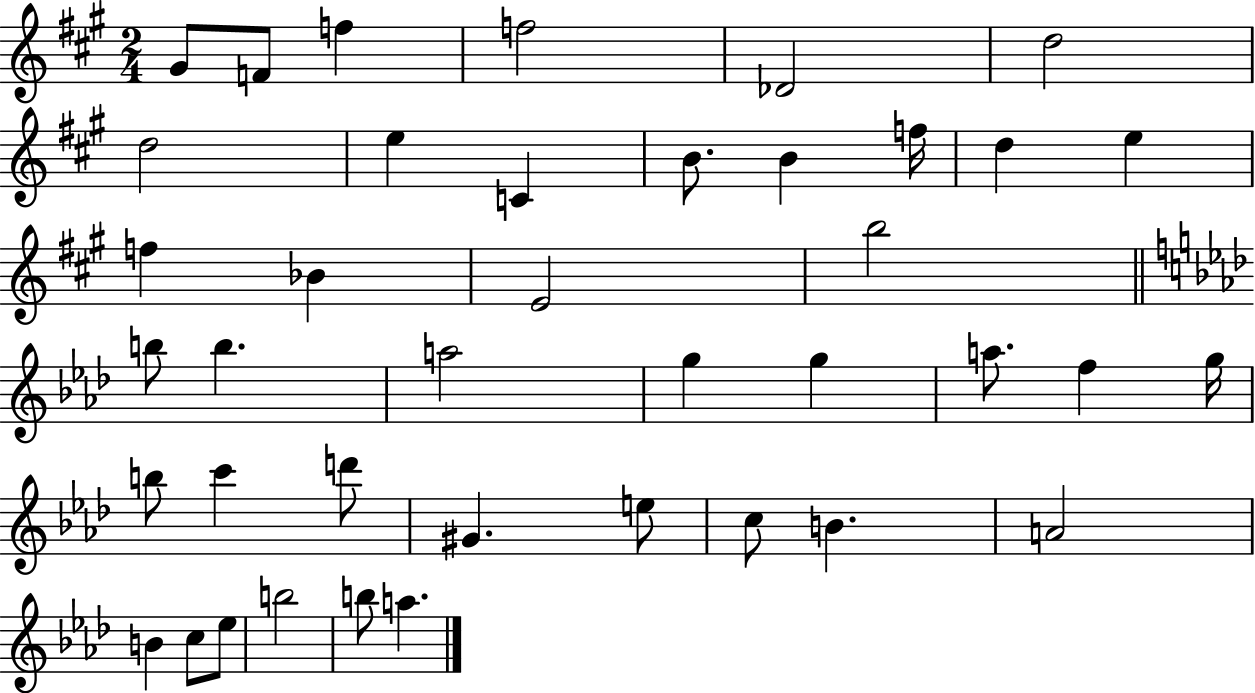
X:1
T:
M:2/4
L:1/8
K:A
G =F =f2 | =f4 | _D4 | d4 |
d4 | e2 =C2 | B3/2 B2 =f/2 | d2 e2 |
=f2 _B2 | E4 | b4 ||
K:Ab
=b =b3 | =a4 | g2 g2 | =a3/2 f2 g/2 |
=b c'2 =d' | ^G3 =e | c =B3 | =A4 |
=B2 c e | =b4 | =b =a3 |]